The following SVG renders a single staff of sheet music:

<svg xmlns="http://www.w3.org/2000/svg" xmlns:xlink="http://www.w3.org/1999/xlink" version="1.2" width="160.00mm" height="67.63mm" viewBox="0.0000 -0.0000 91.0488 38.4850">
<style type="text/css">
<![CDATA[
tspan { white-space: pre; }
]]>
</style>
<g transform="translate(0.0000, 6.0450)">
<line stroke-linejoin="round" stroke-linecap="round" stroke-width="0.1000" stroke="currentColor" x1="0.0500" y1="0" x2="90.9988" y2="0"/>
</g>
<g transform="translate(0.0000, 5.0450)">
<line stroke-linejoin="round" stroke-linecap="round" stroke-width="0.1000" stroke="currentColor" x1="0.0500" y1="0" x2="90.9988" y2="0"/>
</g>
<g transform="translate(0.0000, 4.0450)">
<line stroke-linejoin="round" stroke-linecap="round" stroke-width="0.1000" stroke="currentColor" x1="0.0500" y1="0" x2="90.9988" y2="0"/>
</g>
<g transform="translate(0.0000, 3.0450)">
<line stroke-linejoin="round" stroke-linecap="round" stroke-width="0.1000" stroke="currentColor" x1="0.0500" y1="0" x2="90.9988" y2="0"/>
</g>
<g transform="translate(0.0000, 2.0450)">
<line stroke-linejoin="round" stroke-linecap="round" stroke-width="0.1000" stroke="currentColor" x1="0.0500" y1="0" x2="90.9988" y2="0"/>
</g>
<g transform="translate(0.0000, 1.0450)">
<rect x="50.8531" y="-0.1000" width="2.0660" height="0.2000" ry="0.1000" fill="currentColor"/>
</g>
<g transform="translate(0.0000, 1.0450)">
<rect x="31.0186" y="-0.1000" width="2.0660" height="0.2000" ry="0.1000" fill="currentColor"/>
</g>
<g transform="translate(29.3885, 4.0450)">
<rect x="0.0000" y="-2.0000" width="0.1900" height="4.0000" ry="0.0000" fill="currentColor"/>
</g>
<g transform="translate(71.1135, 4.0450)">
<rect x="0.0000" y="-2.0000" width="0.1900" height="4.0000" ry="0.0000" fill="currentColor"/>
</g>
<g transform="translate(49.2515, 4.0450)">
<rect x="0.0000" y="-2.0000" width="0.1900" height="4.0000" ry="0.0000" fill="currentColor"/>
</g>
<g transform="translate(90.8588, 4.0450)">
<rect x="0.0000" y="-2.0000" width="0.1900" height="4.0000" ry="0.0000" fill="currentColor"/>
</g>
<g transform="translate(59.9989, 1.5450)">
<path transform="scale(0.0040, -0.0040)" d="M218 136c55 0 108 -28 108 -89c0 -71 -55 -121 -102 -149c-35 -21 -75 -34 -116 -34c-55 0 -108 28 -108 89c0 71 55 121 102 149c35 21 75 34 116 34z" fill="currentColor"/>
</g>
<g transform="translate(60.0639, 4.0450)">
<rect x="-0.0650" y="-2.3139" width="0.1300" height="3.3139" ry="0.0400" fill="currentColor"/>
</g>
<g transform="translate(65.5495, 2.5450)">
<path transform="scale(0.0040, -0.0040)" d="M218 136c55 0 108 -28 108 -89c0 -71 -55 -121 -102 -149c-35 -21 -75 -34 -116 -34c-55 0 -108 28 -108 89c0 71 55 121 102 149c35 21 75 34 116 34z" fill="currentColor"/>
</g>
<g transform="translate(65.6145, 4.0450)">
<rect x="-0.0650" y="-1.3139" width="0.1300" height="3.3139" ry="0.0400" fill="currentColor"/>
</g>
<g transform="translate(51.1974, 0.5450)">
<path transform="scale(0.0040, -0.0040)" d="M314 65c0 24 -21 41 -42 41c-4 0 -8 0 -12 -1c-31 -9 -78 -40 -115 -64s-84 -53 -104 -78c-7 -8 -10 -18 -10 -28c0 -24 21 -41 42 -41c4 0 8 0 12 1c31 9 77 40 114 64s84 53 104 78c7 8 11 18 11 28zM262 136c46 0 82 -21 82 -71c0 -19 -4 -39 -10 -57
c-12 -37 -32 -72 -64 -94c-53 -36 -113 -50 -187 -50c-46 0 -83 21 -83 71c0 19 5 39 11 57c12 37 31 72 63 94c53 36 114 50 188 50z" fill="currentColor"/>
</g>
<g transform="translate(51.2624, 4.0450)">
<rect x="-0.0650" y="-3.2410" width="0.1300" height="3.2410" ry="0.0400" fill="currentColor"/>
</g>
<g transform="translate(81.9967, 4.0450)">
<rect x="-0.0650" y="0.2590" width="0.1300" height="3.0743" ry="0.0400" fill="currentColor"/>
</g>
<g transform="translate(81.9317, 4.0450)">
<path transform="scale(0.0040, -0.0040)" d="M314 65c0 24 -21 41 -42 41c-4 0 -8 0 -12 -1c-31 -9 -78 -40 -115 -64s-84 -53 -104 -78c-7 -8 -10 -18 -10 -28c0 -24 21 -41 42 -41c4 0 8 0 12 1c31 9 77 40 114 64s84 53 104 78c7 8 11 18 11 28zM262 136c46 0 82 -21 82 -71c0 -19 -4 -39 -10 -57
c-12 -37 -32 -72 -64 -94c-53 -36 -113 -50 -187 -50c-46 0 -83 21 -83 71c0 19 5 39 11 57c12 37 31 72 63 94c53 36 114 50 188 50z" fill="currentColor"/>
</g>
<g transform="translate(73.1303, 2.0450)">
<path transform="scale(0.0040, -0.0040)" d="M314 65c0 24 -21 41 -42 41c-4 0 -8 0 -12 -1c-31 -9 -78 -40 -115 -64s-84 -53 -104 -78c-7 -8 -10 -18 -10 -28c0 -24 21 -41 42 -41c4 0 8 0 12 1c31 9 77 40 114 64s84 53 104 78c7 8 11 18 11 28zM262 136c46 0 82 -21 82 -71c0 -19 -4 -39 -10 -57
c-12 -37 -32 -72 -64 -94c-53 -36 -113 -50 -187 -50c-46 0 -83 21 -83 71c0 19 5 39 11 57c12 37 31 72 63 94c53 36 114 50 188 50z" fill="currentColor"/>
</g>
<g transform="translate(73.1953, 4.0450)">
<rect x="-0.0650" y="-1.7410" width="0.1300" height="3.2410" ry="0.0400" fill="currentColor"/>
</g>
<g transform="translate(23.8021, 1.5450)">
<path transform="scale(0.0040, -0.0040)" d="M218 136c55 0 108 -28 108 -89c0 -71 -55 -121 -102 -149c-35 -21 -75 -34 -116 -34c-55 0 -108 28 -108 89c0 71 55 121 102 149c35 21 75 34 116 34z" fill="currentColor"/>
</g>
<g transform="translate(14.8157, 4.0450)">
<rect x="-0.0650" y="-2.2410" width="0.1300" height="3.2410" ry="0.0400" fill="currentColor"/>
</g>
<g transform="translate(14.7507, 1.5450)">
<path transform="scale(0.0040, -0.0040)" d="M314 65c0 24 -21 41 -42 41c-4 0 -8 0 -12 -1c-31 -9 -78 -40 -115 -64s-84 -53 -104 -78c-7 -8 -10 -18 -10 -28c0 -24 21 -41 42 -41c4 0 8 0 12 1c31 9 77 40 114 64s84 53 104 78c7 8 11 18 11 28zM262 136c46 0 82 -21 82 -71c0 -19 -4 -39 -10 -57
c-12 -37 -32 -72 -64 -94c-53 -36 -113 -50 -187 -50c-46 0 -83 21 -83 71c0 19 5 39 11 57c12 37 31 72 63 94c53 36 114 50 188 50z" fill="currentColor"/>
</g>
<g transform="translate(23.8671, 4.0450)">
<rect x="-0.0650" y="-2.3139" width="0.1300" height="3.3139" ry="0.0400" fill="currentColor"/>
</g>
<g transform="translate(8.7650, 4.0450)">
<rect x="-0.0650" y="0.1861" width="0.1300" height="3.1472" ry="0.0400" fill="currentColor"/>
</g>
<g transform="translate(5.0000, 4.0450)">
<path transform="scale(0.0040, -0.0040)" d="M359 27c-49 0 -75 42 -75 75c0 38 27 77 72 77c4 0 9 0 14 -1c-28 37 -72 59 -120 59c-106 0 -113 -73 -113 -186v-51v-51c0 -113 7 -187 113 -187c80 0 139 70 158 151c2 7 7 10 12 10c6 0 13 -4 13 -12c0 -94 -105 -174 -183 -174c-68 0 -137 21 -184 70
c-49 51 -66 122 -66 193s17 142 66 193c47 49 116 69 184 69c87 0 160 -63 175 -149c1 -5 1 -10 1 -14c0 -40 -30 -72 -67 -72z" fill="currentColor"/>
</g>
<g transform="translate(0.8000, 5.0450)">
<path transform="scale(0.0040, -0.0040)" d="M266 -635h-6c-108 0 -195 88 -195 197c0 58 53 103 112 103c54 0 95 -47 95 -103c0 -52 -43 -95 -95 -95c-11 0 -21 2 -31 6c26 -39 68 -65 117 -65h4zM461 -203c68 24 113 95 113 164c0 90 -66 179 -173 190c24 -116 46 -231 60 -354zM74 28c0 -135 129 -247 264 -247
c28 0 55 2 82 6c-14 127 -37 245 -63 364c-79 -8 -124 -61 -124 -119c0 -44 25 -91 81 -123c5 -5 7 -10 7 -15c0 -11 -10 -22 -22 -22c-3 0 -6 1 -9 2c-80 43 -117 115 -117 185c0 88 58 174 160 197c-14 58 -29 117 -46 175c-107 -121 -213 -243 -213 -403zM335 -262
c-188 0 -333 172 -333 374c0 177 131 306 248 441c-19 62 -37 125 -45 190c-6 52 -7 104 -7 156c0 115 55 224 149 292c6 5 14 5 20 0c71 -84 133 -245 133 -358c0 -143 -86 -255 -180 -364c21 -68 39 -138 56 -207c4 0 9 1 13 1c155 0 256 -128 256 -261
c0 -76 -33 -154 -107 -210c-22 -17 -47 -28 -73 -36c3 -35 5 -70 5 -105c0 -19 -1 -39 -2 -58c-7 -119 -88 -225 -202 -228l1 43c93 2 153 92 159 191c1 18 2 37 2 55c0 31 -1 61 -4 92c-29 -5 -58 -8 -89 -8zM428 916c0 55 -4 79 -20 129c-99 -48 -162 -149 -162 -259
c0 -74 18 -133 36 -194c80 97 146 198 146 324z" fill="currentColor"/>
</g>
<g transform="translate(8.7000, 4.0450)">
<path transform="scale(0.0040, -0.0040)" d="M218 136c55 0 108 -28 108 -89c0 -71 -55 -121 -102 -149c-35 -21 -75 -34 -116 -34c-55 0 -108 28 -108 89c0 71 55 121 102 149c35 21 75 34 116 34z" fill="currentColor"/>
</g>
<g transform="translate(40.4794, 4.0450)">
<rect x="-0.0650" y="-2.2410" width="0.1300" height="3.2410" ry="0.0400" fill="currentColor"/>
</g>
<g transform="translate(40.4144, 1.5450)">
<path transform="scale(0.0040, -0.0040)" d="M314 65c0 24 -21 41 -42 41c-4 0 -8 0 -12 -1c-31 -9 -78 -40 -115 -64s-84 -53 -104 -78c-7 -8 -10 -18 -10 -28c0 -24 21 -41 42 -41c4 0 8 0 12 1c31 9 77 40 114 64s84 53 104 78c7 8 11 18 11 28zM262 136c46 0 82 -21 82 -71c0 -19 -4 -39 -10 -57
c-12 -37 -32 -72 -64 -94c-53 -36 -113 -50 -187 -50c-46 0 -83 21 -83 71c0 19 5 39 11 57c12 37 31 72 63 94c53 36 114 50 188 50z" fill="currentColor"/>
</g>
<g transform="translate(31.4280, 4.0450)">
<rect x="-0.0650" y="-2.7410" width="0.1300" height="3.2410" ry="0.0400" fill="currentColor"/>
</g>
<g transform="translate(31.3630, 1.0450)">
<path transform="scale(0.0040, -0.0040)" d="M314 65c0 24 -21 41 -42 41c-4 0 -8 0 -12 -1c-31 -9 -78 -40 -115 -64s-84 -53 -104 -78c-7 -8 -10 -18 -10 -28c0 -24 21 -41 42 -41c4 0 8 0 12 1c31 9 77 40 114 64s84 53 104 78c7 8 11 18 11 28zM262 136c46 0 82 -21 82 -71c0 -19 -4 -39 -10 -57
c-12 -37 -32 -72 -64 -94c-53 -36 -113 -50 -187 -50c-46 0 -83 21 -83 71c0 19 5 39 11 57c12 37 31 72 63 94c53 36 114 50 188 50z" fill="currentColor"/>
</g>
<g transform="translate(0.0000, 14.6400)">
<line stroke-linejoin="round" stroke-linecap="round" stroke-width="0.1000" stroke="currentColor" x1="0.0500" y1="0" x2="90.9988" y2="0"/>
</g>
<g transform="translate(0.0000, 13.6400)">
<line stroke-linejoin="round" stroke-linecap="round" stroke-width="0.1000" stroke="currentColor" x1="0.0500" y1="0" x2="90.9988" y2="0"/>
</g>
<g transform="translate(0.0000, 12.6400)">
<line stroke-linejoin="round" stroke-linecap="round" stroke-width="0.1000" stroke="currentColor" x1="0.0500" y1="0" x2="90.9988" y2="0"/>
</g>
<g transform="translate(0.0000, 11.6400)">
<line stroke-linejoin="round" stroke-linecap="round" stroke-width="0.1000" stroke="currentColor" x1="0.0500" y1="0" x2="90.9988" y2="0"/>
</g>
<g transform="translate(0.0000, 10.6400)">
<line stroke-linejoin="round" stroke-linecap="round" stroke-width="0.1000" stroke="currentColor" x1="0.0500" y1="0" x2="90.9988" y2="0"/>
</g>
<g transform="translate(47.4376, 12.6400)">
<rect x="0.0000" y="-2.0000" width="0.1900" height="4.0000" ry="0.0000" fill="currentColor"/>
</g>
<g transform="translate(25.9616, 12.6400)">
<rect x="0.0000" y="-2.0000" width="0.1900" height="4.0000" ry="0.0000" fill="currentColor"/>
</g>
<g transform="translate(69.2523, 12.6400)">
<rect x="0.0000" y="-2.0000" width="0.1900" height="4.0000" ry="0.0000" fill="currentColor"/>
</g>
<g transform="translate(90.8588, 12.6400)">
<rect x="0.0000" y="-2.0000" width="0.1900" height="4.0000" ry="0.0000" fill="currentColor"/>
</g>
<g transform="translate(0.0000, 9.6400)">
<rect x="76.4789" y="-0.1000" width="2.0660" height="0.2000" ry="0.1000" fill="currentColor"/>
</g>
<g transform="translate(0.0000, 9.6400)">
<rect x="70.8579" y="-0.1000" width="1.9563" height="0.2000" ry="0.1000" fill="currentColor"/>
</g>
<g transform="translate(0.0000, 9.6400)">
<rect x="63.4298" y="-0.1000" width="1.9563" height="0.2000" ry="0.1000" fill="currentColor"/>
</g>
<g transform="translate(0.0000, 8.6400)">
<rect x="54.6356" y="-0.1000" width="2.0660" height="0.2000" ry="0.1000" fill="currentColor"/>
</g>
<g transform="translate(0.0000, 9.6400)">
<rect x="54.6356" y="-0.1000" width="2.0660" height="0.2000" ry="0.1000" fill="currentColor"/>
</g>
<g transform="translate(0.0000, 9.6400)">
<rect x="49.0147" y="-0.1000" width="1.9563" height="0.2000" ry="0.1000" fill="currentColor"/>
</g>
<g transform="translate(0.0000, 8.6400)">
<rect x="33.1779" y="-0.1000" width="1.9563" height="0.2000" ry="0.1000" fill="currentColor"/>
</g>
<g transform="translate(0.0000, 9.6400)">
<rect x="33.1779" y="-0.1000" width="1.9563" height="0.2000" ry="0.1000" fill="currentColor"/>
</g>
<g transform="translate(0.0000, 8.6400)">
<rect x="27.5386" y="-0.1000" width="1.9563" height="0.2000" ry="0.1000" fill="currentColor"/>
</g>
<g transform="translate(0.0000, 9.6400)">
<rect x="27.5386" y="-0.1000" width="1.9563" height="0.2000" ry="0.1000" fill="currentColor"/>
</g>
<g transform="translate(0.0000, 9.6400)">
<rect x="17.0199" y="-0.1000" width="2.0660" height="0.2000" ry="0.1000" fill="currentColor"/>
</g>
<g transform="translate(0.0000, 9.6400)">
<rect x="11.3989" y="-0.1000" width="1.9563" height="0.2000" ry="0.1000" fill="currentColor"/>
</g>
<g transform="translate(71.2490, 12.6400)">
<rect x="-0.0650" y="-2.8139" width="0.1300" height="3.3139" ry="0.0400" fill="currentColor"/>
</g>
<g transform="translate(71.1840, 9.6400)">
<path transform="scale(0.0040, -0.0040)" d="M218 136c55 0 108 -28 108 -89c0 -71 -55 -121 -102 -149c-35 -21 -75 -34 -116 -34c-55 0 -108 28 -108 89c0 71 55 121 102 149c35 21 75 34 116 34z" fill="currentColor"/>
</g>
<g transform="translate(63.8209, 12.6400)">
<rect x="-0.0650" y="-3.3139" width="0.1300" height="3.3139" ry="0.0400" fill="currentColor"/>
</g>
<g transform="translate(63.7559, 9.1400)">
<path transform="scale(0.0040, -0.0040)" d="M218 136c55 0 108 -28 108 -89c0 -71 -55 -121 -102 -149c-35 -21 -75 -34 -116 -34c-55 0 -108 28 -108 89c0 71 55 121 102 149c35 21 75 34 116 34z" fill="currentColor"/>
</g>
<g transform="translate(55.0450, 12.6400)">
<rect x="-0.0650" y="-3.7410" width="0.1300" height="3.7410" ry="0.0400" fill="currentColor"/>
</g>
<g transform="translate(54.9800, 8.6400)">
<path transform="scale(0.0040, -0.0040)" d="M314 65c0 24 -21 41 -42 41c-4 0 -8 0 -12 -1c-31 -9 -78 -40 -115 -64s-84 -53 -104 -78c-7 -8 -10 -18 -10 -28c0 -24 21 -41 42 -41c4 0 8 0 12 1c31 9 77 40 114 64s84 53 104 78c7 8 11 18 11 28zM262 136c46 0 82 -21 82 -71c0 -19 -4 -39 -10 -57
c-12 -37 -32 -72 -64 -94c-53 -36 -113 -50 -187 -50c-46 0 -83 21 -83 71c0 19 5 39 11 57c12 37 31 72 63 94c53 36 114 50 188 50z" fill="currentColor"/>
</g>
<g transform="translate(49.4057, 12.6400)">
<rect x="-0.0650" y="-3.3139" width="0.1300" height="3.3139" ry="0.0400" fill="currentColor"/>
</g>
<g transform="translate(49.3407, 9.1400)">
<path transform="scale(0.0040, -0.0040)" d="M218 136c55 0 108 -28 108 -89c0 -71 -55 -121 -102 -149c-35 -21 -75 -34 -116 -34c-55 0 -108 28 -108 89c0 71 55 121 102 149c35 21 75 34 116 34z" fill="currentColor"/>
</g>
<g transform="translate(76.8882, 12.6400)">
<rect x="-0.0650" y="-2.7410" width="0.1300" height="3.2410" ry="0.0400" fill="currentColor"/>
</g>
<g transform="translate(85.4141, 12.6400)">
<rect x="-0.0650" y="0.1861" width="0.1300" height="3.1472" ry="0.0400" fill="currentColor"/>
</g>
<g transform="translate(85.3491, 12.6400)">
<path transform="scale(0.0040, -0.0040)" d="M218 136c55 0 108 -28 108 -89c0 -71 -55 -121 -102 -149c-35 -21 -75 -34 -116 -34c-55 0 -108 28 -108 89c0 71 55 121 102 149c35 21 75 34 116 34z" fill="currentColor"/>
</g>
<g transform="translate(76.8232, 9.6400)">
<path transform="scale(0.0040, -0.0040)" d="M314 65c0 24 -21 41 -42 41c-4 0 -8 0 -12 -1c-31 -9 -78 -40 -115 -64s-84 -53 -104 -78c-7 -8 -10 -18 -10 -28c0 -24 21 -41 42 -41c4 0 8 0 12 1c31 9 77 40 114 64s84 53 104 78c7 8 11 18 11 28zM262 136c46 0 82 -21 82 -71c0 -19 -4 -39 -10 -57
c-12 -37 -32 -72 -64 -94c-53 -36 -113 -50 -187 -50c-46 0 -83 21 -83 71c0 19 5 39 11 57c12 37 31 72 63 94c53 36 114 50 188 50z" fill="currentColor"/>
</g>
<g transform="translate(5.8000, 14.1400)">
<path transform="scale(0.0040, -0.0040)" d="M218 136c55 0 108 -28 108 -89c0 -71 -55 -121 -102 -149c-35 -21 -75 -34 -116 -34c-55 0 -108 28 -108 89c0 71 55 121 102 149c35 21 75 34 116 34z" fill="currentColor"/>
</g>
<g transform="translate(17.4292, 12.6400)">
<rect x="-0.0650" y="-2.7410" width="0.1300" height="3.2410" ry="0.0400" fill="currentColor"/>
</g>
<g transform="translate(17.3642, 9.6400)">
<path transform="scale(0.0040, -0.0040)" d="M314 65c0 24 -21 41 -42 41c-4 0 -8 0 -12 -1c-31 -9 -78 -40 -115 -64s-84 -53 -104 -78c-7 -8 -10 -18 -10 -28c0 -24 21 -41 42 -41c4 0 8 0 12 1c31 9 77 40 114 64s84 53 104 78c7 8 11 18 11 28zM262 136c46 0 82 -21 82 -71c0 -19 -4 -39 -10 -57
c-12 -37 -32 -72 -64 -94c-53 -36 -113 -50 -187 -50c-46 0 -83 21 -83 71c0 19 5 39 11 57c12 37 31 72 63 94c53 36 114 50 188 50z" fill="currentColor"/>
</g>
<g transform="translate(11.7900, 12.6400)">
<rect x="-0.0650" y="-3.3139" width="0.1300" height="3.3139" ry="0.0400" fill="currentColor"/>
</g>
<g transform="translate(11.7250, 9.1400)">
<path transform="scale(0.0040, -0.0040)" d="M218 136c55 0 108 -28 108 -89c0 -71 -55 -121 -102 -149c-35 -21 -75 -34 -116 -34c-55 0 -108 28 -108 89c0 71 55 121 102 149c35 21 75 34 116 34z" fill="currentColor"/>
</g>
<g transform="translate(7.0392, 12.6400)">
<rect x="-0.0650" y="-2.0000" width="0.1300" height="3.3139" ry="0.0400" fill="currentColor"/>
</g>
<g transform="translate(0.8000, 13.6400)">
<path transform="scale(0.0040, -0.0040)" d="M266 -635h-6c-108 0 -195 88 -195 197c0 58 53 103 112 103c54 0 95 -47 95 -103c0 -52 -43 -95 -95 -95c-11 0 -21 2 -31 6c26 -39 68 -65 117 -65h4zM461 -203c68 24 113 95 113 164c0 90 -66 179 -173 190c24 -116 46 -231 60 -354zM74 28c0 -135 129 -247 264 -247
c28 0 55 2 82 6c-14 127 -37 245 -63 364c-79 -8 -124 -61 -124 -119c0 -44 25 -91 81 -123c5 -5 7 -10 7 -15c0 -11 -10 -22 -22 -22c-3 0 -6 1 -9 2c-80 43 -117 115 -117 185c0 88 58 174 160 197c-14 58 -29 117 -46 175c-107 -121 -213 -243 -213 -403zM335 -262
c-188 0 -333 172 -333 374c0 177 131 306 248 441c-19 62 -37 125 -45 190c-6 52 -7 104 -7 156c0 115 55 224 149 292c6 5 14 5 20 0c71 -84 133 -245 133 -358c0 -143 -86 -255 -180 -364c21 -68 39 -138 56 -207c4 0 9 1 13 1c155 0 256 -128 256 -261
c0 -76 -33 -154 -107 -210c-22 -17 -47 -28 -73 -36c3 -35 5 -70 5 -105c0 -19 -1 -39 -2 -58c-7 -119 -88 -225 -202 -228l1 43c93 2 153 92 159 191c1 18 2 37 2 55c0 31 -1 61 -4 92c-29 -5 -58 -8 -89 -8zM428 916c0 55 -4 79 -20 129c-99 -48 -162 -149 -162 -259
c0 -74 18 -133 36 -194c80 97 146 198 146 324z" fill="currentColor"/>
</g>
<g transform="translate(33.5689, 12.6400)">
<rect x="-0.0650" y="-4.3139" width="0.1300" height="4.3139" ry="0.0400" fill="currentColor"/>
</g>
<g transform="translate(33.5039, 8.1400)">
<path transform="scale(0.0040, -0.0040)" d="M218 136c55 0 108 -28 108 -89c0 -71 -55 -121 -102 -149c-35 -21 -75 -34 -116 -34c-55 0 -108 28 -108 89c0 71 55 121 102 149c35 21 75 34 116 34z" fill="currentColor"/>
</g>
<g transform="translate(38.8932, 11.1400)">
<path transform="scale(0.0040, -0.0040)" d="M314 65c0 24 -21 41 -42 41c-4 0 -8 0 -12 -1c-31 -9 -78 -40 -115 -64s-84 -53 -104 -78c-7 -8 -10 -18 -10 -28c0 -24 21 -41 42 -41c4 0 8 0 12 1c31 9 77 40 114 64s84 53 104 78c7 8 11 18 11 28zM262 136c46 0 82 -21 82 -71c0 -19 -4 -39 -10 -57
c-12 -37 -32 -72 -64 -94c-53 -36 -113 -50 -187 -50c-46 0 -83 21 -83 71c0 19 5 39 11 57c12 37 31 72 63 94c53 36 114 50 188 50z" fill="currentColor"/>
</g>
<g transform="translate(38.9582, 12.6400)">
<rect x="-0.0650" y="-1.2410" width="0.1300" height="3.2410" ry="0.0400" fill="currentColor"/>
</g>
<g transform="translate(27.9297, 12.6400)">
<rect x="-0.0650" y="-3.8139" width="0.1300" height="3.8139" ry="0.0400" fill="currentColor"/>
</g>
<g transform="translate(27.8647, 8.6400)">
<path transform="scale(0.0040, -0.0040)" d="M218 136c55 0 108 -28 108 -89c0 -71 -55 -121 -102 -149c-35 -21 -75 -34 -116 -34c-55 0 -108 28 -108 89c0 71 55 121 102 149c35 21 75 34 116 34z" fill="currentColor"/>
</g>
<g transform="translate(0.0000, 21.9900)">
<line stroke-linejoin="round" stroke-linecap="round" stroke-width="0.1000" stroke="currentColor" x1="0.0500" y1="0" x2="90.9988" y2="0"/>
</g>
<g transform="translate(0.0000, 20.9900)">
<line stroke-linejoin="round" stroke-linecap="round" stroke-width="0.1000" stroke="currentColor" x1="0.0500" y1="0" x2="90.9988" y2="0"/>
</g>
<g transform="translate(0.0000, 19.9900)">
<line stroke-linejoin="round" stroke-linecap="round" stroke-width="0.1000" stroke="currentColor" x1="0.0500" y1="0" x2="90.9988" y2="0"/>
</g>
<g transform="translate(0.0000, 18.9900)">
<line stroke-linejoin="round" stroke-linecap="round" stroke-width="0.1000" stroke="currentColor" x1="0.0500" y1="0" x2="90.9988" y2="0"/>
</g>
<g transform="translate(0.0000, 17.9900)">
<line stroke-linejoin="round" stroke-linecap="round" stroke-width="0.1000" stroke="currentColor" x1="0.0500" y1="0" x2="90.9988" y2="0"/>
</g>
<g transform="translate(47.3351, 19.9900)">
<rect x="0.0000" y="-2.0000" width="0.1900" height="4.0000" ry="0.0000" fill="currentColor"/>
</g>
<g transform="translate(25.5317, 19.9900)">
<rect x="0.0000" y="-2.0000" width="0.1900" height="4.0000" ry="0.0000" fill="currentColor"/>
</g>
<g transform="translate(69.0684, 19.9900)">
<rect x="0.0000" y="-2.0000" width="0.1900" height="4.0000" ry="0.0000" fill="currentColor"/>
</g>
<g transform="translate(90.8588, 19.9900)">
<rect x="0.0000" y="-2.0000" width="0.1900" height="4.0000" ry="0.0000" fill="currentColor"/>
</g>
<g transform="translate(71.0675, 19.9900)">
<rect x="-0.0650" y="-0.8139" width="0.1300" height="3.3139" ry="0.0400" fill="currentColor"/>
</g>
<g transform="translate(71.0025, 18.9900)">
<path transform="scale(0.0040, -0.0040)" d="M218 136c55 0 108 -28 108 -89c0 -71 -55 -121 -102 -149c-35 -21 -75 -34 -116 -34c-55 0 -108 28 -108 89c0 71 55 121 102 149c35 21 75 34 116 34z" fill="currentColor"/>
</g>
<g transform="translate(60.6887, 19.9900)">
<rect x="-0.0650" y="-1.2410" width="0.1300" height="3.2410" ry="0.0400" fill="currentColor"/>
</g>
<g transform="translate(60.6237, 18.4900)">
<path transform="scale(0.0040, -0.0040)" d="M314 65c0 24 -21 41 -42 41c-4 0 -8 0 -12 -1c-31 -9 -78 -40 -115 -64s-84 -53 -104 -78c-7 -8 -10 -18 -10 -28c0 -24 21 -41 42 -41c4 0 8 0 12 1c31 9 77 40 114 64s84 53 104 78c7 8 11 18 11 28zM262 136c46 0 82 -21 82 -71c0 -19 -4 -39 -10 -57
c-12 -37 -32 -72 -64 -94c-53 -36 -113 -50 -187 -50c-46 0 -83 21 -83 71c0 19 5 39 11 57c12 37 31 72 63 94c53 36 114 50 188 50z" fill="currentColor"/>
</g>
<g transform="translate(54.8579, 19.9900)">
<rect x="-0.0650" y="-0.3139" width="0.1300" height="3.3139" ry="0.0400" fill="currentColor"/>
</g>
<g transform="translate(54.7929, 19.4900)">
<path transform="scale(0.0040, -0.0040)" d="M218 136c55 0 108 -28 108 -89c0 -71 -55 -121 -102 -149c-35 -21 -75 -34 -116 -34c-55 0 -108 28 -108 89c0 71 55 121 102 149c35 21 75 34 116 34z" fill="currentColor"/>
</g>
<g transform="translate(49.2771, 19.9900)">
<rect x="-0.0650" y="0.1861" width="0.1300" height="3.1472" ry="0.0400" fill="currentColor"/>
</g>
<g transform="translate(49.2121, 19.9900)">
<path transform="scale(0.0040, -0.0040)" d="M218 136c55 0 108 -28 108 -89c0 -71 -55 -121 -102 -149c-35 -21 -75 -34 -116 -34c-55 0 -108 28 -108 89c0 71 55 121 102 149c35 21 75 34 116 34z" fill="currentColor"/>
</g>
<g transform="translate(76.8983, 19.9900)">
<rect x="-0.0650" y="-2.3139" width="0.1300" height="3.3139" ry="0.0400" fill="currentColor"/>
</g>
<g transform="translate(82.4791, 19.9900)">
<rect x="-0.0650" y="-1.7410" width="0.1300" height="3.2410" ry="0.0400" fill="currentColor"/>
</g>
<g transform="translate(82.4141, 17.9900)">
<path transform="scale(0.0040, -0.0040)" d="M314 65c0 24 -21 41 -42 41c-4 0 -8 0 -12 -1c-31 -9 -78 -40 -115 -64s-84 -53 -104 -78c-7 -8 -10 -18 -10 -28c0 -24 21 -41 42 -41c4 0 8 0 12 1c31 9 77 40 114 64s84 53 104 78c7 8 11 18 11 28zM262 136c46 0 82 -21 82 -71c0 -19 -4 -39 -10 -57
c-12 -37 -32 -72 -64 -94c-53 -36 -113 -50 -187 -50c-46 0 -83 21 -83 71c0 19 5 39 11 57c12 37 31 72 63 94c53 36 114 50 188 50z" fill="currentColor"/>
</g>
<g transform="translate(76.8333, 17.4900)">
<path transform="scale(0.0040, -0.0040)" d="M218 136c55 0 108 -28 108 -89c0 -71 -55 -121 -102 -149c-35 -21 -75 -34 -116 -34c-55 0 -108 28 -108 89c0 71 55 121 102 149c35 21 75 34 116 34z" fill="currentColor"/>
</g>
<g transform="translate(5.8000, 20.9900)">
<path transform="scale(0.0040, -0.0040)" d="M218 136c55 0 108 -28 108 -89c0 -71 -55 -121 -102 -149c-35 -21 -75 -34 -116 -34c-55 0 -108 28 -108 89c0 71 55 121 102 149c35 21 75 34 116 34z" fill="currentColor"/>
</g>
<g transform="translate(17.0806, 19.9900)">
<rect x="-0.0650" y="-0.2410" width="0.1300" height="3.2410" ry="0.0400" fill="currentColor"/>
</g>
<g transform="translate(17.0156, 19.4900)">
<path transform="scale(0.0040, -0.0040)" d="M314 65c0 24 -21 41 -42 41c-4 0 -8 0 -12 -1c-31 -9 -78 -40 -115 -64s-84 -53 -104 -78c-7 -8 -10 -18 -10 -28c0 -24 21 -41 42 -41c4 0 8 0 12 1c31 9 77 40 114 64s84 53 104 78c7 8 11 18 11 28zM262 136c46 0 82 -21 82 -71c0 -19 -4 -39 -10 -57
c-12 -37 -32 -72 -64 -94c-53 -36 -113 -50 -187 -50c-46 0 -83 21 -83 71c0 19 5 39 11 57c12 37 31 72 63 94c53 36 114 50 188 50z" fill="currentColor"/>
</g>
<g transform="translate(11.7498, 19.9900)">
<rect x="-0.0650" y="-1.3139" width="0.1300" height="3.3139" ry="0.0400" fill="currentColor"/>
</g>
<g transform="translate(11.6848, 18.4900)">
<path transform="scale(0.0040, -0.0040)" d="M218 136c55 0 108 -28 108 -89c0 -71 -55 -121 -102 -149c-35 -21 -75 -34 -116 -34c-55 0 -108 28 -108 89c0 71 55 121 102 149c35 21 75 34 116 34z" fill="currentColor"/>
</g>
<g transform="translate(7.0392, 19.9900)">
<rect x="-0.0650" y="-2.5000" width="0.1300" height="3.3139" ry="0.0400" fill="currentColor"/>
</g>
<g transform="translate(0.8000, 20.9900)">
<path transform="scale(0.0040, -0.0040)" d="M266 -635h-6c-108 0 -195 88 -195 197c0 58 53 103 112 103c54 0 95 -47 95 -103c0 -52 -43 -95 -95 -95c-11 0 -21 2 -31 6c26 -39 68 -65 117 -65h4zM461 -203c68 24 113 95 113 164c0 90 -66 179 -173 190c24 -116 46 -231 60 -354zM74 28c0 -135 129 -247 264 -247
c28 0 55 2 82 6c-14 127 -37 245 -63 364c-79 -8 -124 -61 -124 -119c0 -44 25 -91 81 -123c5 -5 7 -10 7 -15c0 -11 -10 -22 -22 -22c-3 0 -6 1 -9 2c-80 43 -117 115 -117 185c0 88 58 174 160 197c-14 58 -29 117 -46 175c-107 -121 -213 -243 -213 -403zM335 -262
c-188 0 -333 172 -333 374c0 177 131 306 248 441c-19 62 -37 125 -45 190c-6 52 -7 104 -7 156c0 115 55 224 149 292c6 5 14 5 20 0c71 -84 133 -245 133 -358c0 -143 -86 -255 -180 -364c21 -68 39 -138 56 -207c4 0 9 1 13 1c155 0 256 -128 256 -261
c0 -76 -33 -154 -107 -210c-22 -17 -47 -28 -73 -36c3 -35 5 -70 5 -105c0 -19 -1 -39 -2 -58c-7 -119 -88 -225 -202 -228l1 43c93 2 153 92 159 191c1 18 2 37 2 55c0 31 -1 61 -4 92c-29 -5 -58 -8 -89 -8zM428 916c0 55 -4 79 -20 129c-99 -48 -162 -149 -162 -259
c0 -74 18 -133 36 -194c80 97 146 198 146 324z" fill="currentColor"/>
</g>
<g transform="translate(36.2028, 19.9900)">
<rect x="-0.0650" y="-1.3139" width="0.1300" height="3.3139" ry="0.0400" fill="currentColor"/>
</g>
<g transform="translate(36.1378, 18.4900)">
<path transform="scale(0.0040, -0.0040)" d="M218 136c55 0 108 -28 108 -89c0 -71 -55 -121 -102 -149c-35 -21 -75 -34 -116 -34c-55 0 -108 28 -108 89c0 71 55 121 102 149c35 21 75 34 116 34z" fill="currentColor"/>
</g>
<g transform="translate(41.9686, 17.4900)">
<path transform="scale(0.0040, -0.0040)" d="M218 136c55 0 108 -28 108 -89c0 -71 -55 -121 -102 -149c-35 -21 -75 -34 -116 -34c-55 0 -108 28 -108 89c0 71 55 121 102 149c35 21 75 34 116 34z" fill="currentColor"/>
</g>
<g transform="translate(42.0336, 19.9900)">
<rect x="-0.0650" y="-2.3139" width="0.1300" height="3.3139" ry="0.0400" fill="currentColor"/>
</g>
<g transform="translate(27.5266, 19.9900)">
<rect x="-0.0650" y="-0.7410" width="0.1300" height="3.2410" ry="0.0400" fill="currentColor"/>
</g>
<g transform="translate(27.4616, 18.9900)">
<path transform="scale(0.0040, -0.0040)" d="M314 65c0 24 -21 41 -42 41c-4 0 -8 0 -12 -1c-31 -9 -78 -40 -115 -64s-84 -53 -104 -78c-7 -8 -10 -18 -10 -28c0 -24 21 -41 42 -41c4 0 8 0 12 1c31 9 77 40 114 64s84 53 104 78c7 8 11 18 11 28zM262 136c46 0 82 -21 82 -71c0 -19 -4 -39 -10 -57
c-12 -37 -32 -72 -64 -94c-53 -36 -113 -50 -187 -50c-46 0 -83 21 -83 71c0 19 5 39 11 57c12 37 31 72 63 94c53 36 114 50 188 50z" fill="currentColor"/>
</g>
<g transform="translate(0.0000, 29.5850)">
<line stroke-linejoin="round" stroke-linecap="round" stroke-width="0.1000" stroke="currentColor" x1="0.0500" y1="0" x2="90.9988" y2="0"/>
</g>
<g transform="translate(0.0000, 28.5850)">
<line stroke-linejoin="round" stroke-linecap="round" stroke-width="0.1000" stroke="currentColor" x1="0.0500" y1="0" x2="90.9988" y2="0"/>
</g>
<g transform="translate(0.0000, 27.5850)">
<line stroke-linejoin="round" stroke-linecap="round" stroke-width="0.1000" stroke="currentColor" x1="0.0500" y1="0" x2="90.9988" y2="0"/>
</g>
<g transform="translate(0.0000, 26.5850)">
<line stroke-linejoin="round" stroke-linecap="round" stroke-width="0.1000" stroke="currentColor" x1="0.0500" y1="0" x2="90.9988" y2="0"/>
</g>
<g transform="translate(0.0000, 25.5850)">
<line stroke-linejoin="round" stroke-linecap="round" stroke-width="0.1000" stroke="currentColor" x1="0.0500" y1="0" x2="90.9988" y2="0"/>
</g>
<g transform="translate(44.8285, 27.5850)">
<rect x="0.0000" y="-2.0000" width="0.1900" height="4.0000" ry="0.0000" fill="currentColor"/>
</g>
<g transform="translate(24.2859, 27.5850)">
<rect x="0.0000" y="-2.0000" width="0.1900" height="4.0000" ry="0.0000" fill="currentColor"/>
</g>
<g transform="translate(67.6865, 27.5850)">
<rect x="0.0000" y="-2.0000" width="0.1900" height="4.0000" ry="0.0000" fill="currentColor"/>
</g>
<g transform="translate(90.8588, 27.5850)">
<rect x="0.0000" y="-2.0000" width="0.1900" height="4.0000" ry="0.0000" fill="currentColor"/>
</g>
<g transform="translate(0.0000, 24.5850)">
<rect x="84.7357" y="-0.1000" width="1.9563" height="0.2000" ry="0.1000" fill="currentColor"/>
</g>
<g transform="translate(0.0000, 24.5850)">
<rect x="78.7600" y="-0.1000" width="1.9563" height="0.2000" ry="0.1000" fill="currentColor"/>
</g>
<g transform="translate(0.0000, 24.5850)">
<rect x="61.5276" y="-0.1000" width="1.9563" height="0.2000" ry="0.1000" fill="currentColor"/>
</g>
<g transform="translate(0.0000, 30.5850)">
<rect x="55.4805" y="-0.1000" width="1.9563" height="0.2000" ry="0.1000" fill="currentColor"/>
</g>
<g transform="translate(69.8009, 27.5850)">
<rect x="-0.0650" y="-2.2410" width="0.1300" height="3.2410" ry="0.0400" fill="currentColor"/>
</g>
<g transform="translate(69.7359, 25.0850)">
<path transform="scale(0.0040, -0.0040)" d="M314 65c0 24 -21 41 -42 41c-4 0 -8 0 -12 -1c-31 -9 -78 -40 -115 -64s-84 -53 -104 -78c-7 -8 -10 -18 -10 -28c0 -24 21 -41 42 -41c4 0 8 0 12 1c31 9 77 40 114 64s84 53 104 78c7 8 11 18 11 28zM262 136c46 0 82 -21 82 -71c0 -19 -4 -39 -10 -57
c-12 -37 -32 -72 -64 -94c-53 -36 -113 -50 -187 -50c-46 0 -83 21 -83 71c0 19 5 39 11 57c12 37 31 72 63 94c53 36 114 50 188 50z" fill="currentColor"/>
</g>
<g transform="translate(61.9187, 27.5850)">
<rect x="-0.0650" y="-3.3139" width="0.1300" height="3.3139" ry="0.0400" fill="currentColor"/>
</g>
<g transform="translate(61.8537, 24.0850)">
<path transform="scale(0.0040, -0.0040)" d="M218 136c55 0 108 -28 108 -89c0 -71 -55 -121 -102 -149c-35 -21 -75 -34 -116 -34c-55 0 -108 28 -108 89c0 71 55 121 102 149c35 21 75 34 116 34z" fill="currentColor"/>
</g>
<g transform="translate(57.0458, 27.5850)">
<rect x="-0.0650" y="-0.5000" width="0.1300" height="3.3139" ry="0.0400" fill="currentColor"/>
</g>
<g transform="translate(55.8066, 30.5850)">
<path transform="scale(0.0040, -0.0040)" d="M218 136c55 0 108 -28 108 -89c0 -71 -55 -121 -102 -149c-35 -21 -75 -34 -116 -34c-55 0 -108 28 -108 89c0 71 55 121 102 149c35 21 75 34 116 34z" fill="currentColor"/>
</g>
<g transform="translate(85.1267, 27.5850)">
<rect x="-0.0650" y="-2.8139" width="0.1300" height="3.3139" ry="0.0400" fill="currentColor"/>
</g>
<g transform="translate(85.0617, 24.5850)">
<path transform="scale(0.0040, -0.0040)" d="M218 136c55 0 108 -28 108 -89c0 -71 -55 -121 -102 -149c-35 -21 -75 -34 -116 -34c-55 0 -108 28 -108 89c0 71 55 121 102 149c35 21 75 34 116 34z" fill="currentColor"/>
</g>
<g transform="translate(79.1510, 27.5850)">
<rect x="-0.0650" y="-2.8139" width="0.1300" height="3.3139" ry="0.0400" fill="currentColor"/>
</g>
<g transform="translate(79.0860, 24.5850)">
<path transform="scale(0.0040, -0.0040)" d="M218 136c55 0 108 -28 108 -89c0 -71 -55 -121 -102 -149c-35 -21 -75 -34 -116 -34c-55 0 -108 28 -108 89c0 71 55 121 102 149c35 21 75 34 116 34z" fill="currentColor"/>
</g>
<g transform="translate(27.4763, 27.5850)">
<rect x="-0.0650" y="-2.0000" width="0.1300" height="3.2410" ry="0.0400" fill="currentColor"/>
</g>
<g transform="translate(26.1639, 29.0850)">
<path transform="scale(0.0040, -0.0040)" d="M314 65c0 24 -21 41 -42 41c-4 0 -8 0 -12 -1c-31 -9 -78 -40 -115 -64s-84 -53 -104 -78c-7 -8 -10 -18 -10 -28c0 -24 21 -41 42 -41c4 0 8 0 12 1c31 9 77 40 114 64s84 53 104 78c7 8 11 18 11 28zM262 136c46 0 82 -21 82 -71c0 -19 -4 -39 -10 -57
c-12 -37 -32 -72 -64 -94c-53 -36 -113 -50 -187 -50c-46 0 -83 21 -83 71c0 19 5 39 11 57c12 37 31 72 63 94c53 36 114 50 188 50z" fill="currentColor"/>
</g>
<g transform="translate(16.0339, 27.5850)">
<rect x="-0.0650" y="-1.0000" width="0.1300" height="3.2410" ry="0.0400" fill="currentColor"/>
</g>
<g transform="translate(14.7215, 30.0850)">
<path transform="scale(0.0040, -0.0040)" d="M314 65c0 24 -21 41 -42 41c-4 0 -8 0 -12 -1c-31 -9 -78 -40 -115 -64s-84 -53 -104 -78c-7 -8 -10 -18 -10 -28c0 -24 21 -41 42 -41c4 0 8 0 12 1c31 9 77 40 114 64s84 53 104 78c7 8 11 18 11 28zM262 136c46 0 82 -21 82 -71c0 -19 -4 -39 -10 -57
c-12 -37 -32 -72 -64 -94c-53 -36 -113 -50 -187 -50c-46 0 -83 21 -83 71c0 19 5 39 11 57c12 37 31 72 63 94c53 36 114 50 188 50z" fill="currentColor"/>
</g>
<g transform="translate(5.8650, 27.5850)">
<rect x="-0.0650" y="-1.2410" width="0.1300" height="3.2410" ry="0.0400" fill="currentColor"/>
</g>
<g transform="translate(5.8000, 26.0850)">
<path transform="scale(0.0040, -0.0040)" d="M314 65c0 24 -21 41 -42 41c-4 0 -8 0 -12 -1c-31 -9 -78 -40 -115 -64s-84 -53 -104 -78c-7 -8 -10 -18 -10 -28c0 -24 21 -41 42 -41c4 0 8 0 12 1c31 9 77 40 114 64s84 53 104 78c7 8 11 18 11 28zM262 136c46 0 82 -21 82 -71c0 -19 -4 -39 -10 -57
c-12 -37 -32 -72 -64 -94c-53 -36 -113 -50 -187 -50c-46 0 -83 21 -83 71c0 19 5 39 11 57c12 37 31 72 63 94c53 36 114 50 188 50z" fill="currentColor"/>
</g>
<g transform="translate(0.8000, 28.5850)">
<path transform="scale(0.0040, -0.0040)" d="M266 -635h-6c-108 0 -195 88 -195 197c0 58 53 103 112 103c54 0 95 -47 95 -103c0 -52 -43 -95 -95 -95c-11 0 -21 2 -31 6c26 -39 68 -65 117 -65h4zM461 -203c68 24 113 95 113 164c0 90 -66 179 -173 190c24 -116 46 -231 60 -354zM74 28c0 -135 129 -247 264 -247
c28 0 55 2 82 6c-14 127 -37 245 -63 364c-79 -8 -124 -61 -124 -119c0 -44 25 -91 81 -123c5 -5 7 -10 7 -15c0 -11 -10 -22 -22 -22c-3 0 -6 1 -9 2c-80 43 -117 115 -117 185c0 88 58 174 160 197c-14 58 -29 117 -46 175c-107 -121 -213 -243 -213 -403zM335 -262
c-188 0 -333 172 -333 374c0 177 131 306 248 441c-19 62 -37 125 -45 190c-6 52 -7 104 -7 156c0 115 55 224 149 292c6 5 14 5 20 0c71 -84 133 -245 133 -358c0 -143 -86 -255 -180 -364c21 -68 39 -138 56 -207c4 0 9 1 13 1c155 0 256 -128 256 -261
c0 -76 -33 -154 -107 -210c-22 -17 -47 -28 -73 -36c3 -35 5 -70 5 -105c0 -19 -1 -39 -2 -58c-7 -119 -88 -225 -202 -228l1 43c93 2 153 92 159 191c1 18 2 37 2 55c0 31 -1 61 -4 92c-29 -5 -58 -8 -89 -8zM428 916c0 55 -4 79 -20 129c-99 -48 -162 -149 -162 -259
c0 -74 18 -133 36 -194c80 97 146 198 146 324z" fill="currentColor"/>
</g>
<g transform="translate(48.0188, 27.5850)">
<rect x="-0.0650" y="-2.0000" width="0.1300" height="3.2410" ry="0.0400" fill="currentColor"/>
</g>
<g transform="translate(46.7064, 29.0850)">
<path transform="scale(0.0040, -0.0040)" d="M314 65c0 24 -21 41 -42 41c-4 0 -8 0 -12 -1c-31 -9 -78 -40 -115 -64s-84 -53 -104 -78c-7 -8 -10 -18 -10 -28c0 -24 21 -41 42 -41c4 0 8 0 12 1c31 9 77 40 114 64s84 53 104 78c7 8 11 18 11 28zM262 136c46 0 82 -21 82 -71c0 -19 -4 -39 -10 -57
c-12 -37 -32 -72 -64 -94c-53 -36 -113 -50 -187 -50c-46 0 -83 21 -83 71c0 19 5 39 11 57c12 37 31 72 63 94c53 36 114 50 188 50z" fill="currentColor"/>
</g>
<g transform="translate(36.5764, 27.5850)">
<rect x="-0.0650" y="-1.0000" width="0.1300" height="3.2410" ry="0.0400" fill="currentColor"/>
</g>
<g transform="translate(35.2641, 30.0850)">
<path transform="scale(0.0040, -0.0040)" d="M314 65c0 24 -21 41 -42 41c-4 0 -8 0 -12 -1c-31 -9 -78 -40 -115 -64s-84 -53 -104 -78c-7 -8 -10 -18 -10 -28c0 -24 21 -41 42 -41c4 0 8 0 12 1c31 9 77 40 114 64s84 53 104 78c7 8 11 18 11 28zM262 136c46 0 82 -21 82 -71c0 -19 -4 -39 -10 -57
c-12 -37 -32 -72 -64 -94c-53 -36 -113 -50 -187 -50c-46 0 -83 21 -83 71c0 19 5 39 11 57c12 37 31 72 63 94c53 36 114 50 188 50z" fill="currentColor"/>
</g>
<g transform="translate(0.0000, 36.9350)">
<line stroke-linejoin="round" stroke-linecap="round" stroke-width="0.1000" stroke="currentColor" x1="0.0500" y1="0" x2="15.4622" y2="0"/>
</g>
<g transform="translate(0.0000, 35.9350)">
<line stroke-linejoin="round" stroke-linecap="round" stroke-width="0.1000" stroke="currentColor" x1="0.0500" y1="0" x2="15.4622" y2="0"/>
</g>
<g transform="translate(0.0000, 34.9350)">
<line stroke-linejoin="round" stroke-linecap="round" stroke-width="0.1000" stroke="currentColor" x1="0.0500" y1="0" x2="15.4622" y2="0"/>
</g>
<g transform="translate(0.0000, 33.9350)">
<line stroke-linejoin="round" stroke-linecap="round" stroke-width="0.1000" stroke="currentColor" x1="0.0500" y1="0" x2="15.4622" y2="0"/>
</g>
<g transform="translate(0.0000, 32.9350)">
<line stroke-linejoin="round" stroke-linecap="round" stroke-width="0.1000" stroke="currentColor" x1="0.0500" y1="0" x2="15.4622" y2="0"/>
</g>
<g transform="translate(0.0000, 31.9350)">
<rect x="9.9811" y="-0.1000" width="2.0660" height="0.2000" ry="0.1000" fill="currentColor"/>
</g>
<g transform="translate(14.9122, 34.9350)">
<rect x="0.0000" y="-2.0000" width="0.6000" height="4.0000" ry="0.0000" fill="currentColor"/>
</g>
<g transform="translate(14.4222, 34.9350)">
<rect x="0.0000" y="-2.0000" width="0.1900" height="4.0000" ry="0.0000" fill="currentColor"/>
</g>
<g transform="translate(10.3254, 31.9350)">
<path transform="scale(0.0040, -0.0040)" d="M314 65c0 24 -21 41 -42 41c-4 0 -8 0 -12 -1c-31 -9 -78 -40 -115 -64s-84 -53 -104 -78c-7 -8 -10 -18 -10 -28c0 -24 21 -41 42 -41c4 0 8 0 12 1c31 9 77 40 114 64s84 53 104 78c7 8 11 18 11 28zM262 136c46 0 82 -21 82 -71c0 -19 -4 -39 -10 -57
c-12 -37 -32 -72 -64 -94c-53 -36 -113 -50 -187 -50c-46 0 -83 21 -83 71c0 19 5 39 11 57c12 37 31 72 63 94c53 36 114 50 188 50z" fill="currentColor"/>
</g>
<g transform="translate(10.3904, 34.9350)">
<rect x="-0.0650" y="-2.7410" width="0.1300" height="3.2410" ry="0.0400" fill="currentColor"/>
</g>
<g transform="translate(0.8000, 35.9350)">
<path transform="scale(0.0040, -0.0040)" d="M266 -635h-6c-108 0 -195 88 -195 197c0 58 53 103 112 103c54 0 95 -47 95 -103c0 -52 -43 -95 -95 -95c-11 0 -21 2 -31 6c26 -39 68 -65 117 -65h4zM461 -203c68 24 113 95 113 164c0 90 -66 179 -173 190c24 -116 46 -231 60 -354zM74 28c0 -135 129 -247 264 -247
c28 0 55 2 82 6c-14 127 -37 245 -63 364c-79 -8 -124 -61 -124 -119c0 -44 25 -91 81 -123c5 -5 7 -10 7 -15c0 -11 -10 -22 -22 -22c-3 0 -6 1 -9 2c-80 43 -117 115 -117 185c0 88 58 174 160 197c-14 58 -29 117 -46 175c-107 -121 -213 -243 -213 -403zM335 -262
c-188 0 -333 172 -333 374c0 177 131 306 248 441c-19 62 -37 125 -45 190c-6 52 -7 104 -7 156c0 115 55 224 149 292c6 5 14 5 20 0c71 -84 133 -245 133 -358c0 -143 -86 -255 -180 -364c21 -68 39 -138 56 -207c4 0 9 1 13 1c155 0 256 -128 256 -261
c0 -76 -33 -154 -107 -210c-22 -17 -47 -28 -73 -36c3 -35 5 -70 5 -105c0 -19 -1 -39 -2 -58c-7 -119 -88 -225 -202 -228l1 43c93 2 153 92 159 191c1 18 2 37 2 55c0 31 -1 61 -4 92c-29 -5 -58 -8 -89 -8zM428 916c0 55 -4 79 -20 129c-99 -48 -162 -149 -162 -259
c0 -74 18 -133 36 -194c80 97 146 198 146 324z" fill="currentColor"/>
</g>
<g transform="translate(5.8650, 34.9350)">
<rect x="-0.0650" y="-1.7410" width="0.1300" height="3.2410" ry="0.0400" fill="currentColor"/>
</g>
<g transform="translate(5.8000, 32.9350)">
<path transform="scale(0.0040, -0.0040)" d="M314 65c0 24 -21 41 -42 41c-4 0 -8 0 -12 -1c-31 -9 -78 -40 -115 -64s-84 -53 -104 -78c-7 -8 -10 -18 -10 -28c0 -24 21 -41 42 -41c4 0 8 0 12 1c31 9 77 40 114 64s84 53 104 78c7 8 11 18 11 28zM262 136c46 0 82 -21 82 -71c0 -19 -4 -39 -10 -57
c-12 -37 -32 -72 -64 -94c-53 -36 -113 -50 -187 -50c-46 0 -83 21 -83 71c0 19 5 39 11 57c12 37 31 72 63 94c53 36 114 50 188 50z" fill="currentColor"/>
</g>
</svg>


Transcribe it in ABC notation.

X:1
T:
M:C
L:1/8
K:C
B2 g4 g2 | a4 g4 | b4 g2 e2 | f4 B4 |
F2 b2 a4 | c'2 d'2 e4 | b2 c'4 b2 | a2 a4 B2 |
G2 e2 c4 | d4 e2 g2 | B2 c2 e4 | d2 g2 f4 |
e4 D4 | F4 D4 | F4 C2 b2 | g4 a2 a2 |
f4 a4 |]